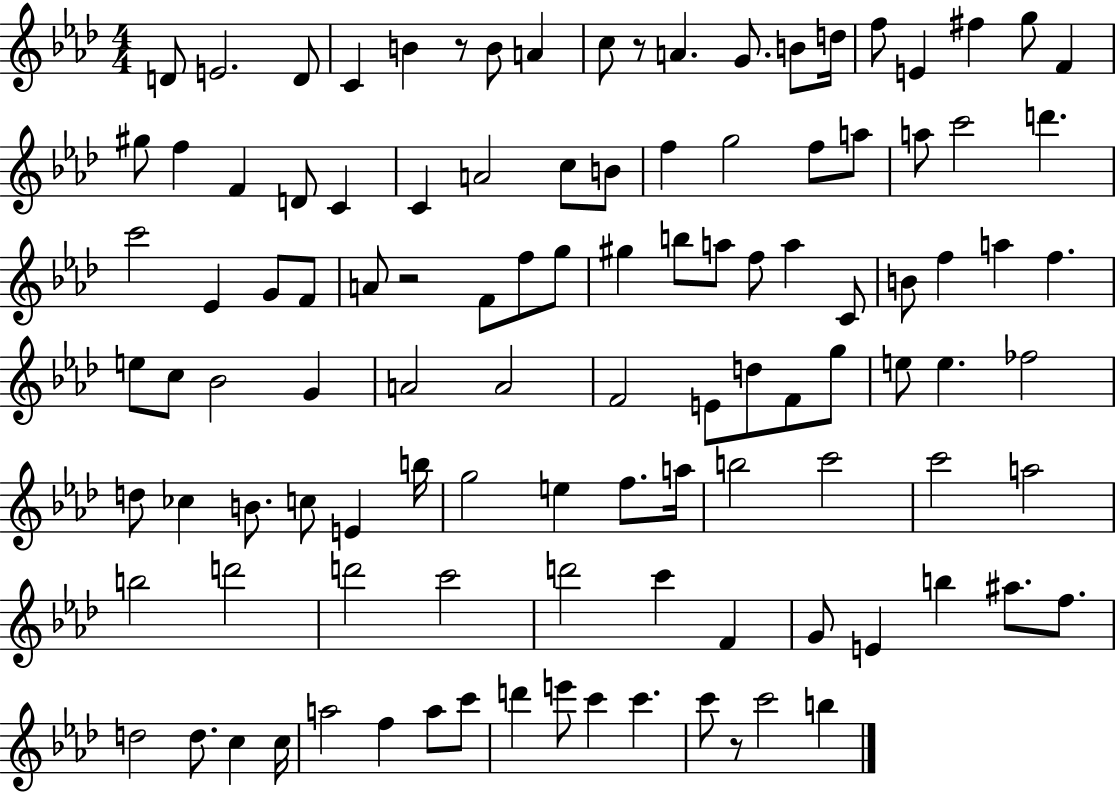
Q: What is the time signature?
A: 4/4